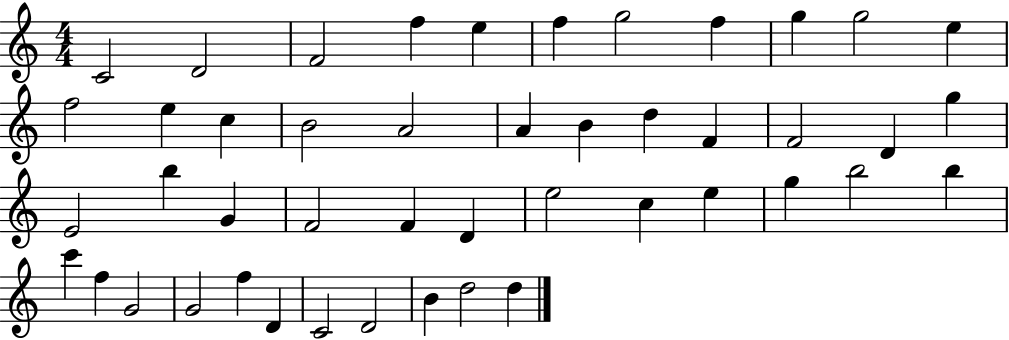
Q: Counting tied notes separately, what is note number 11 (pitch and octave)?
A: E5